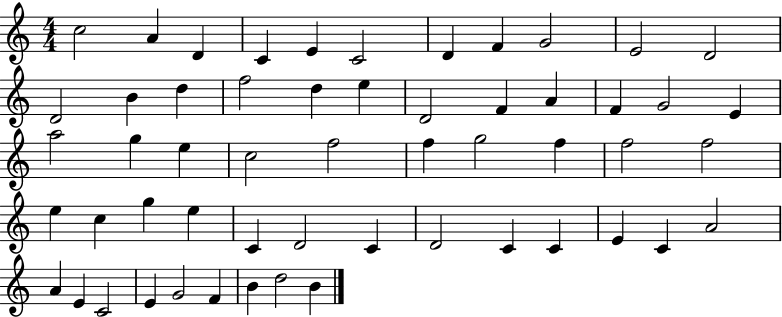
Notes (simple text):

C5/h A4/q D4/q C4/q E4/q C4/h D4/q F4/q G4/h E4/h D4/h D4/h B4/q D5/q F5/h D5/q E5/q D4/h F4/q A4/q F4/q G4/h E4/q A5/h G5/q E5/q C5/h F5/h F5/q G5/h F5/q F5/h F5/h E5/q C5/q G5/q E5/q C4/q D4/h C4/q D4/h C4/q C4/q E4/q C4/q A4/h A4/q E4/q C4/h E4/q G4/h F4/q B4/q D5/h B4/q